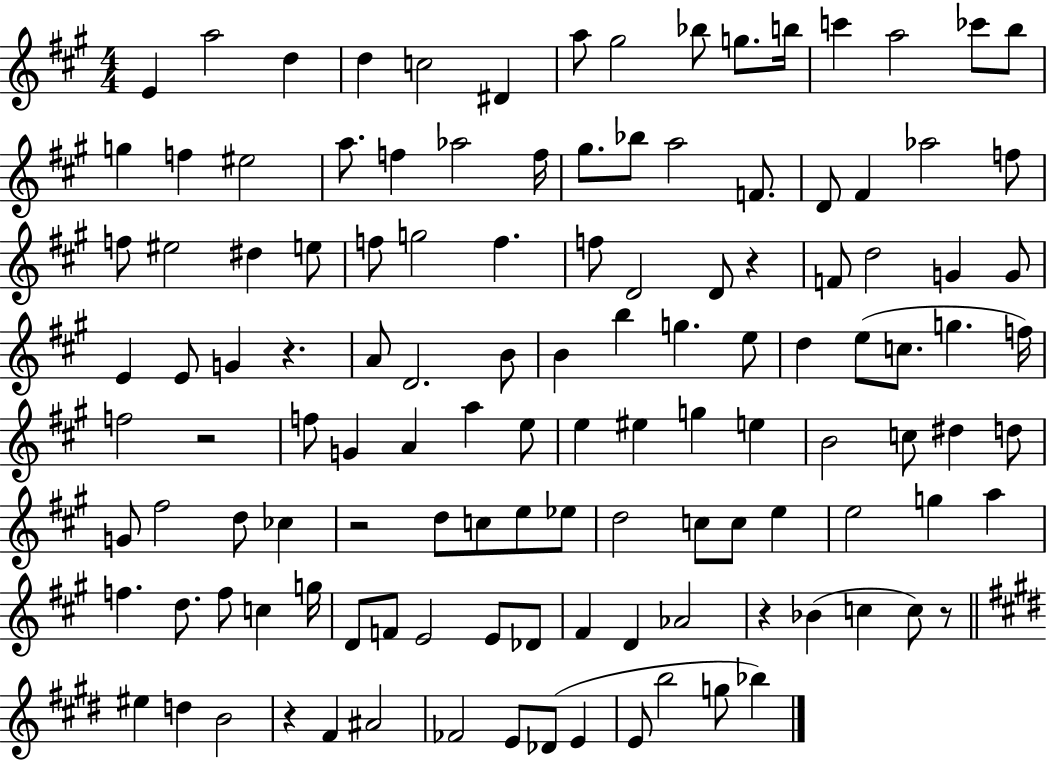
X:1
T:
M:4/4
L:1/8
K:A
E2 a4 d2 | d2 =c4 ^D2 | a g4 _b =g3/2 =b/2 | =c'2 a4 _c' b |
=g2 =f2 ^e4 | a3/2 =f2 _a4 =f/2 | g3/2 _b a4 =F3/2 | D F2 _a4 =f |
=f ^e4 ^d2 =e | =f =g4 =f3 | =f D4 D z2 | =F d4 =G2 =G |
E2 E =G2 z3 | A D6 B | B2 b2 =g3 e | d2 (e =c3/2 =g3 =f/2) |
=f4 z4 | =f =G2 A2 a2 e | e2 ^e2 =g2 =e2 | B4 =c ^d2 =d |
=G f4 d _c2 | z4 d =c e _e | d4 =c =c e2 | e4 =g2 a2 |
=f3 d3/2 =f =c2 =g/2 | D =F E4 E _D | F2 D2 _A4 | z2 (_B2 =c2 =c) z ||
K:E
^e2 =d2 B4 | z2 F2 ^A4 | _F4 E (_D E2 | E b4 =g _b2) |]